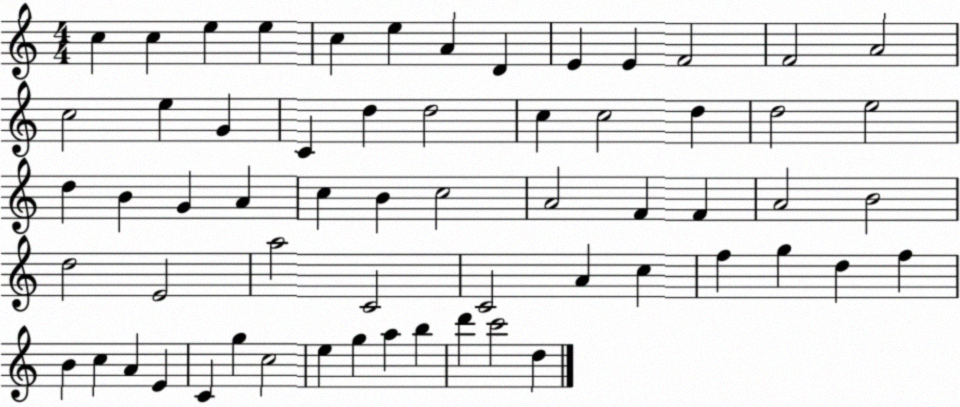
X:1
T:
M:4/4
L:1/8
K:C
c2 c2 e2 e2 | c2 e2 A2 D2 | E2 E2 F4 | F4 A4 |
c4 e2 G2 | C2 d2 d4 | c2 c4 d2 | d4 e4 |
d2 B2 G2 A2 | c2 B2 c4 | A4 F2 F2 | A4 B4 |
d4 E4 | a4 C4 | C4 A2 c2 | f2 g2 d2 f2 |
B2 c2 A2 E2 | C2 g2 c4 | e2 g2 a2 b2 | d'2 c'4 d2 |]